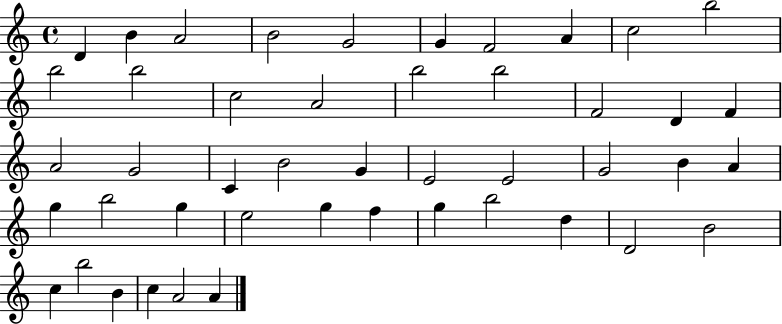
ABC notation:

X:1
T:
M:C
L:1/8
K:C
D2 B2 A4 | B4 G4 | G2 F4 A2 | c4 b4 |
b4 b4 | c4 A4 | b4 b4 | F4 D2 F2 |
A4 G4 | C2 B4 G2 | E4 E4 | G4 B2 A2 |
g2 b4 g2 | e4 g2 f2 | g2 b4 d2 | D4 B4 |
c2 b4 B2 | c2 A4 A2 |]